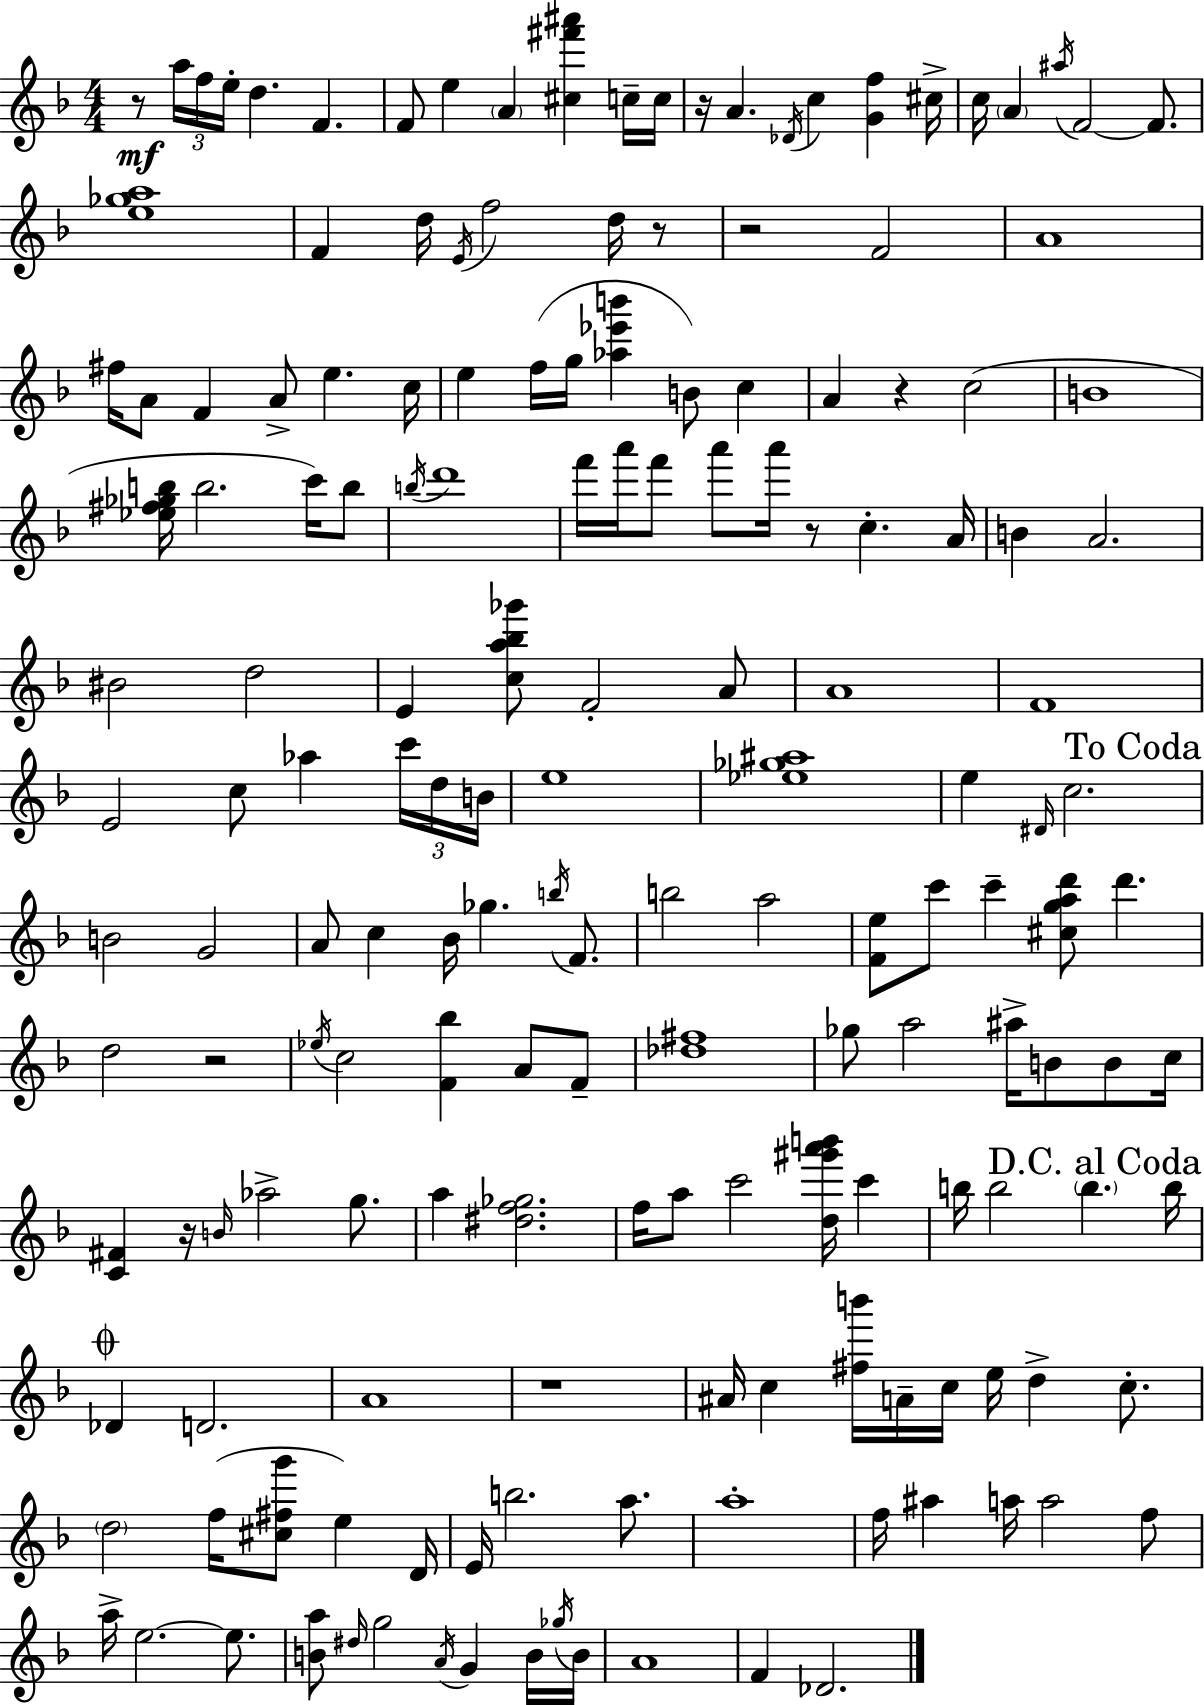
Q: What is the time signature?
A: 4/4